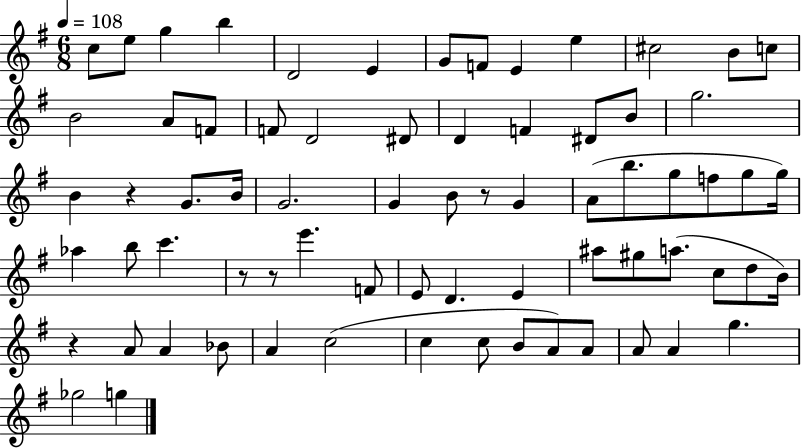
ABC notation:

X:1
T:
M:6/8
L:1/8
Q:1/4=108
K:G
c e g2 b2 | D4 E2 | G =F E2 e2 | ^c4 B =c |
B4 A =F | =F D4 ^D | D2 =F2 ^D B | g6 |
B2 z2 G3/2 B/2 | G6 | G2 B z G2 | (A b3/2 g =f g g/2) |
_a2 b c'3 | z z e'3 =F | E D3 E2 | ^a ^g (=a3/2 c d B/2) |
z2 A A2 _B | A2 (c4 | c2 c B A) A | A A2 g3 |
_g4 =g2 |]